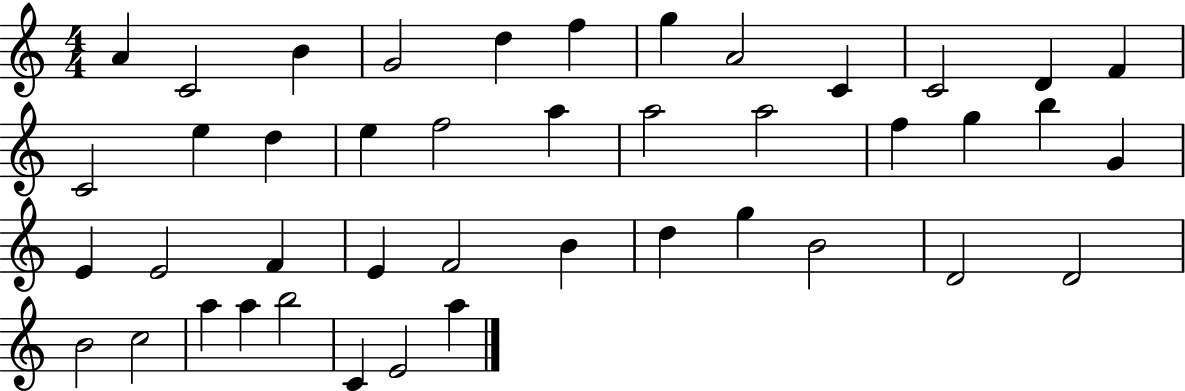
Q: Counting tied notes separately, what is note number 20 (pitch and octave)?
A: A5